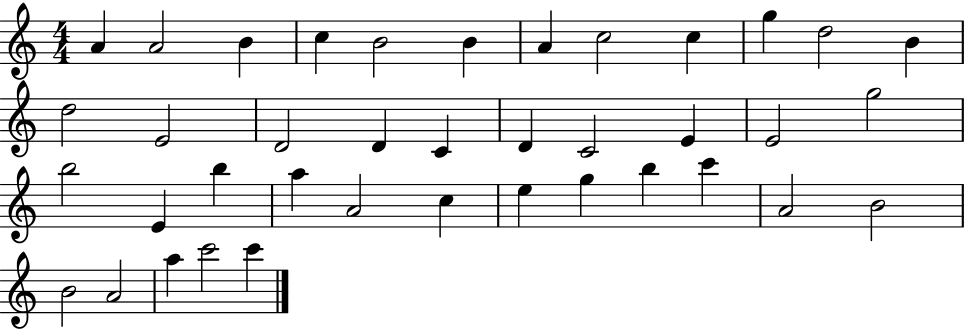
A4/q A4/h B4/q C5/q B4/h B4/q A4/q C5/h C5/q G5/q D5/h B4/q D5/h E4/h D4/h D4/q C4/q D4/q C4/h E4/q E4/h G5/h B5/h E4/q B5/q A5/q A4/h C5/q E5/q G5/q B5/q C6/q A4/h B4/h B4/h A4/h A5/q C6/h C6/q